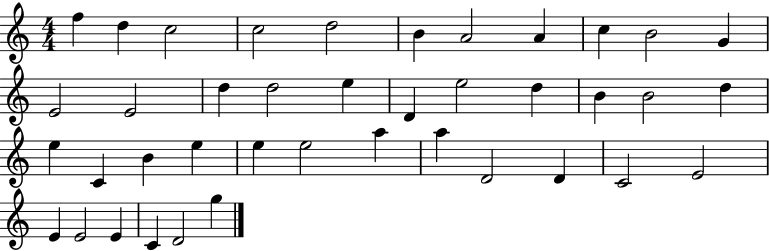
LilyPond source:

{
  \clef treble
  \numericTimeSignature
  \time 4/4
  \key c \major
  f''4 d''4 c''2 | c''2 d''2 | b'4 a'2 a'4 | c''4 b'2 g'4 | \break e'2 e'2 | d''4 d''2 e''4 | d'4 e''2 d''4 | b'4 b'2 d''4 | \break e''4 c'4 b'4 e''4 | e''4 e''2 a''4 | a''4 d'2 d'4 | c'2 e'2 | \break e'4 e'2 e'4 | c'4 d'2 g''4 | \bar "|."
}